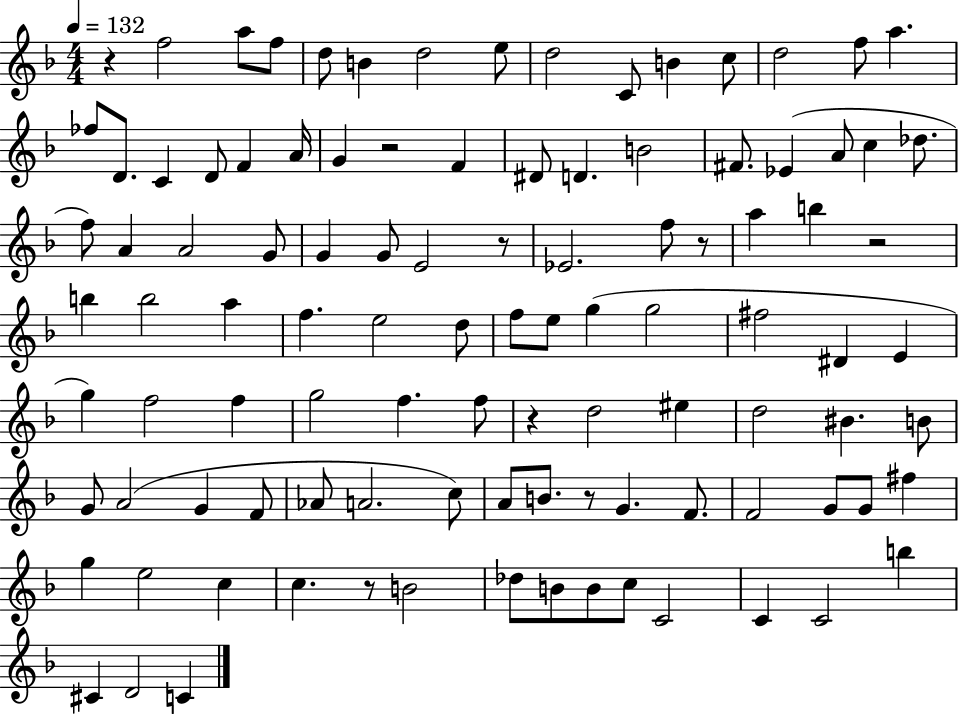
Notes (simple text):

R/q F5/h A5/e F5/e D5/e B4/q D5/h E5/e D5/h C4/e B4/q C5/e D5/h F5/e A5/q. Fb5/e D4/e. C4/q D4/e F4/q A4/s G4/q R/h F4/q D#4/e D4/q. B4/h F#4/e. Eb4/q A4/e C5/q Db5/e. F5/e A4/q A4/h G4/e G4/q G4/e E4/h R/e Eb4/h. F5/e R/e A5/q B5/q R/h B5/q B5/h A5/q F5/q. E5/h D5/e F5/e E5/e G5/q G5/h F#5/h D#4/q E4/q G5/q F5/h F5/q G5/h F5/q. F5/e R/q D5/h E#5/q D5/h B#4/q. B4/e G4/e A4/h G4/q F4/e Ab4/e A4/h. C5/e A4/e B4/e. R/e G4/q. F4/e. F4/h G4/e G4/e F#5/q G5/q E5/h C5/q C5/q. R/e B4/h Db5/e B4/e B4/e C5/e C4/h C4/q C4/h B5/q C#4/q D4/h C4/q